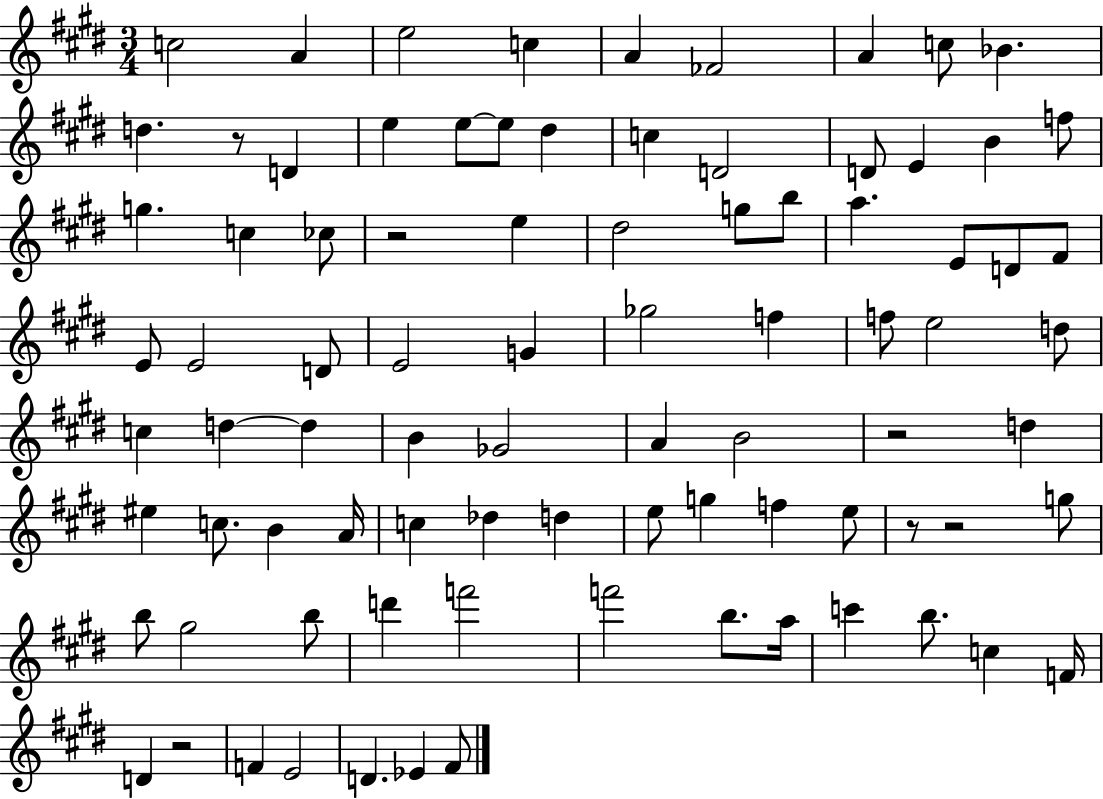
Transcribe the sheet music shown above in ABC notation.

X:1
T:
M:3/4
L:1/8
K:E
=c4 A2 | e4 =c2 | A2 _F4 | A2 =c _B3 |
=d3 z =D2 | e2 e- e d2 | =c2 =D4 | =D E2 B2 =f |
=g3 =c2 _c | z4 e2 | d4 =g b | a3 E =D F |
E E4 =D | E4 =G2 | _g4 =f2 | =f e4 =d |
=c2 =d2- =d2 | B2 _G4 | A2 B4 | z4 =d2 |
^e2 =c3/2 B2 A/2 | =c2 _d2 =d2 | e =g2 =f2 e | z z4 =g |
b g4 b | =d'2 =f'4 | =f'4 b3/2 a/2 | =c'2 b3/2 =c2 =F/2 |
=D2 z4 | =F2 E4 | =D3 _E2 F |]